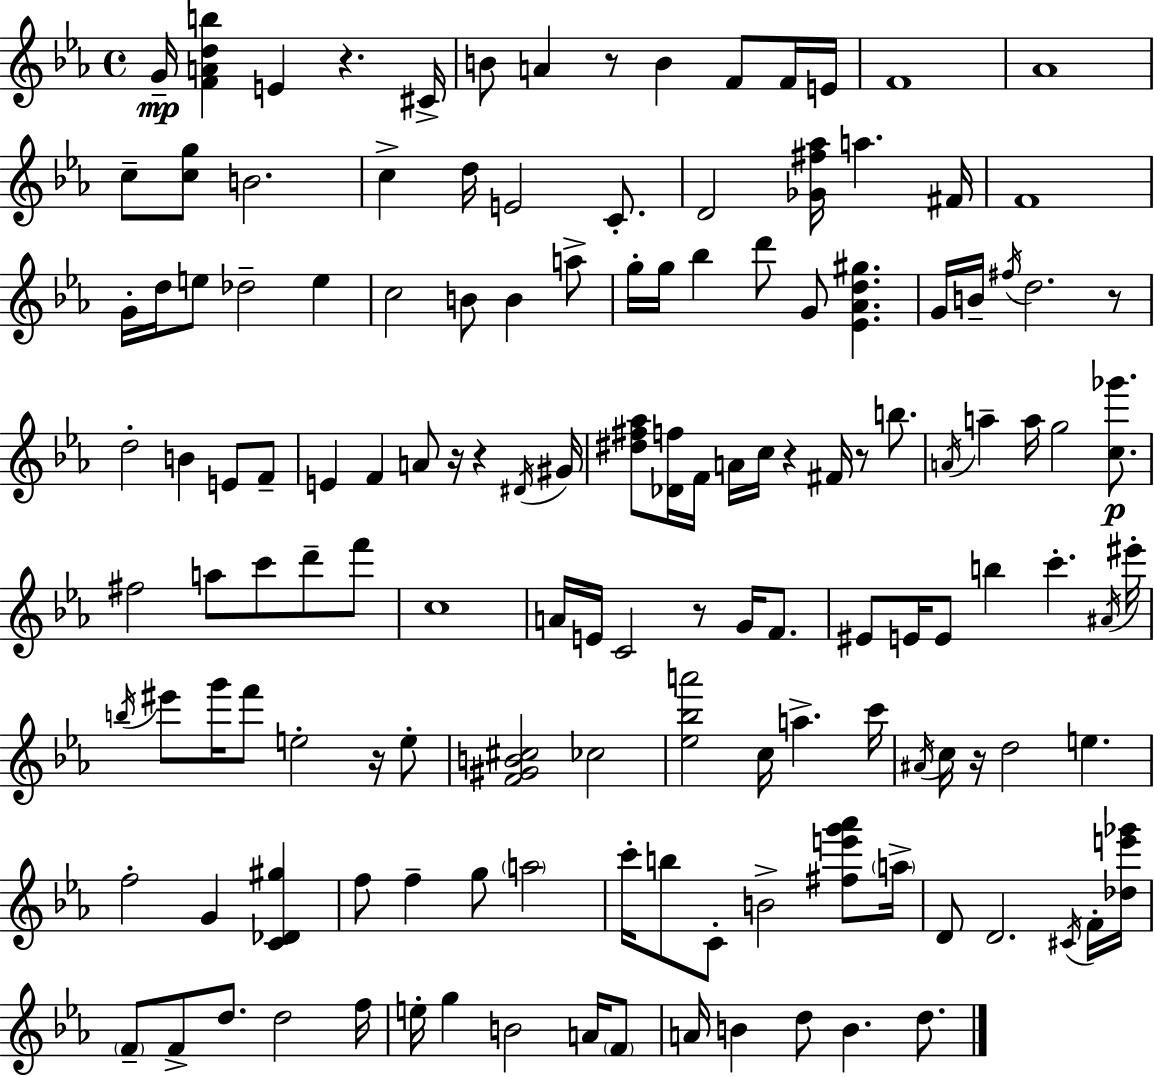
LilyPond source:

{
  \clef treble
  \time 4/4
  \defaultTimeSignature
  \key ees \major
  g'16--\mp <f' a' d'' b''>4 e'4 r4. cis'16-> | b'8 a'4 r8 b'4 f'8 f'16 e'16 | f'1 | aes'1 | \break c''8-- <c'' g''>8 b'2. | c''4-> d''16 e'2 c'8.-. | d'2 <ges' fis'' aes''>16 a''4. fis'16 | f'1 | \break g'16-. d''16 e''8 des''2-- e''4 | c''2 b'8 b'4 a''8-> | g''16-. g''16 bes''4 d'''8 g'8 <ees' aes' d'' gis''>4. | g'16 b'16-- \acciaccatura { fis''16 } d''2. r8 | \break d''2-. b'4 e'8 f'8-- | e'4 f'4 a'8 r16 r4 \acciaccatura { dis'16 } gis'16 | <dis'' fis'' aes''>8 <des' f''>16 f'16 a'16 c''16 r4 fis'16 r8 b''8. | \acciaccatura { a'16 } a''4-- a''16 g''2 <c'' ges'''>8.\p | \break fis''2 a''8 c'''8 d'''8-- f'''8 | c''1 | a'16 e'16 c'2 r8 g'16 f'8. | eis'8 e'16 e'8 b''4 c'''4.-. \acciaccatura { ais'16 } eis'''16-. | \break \acciaccatura { b''16 } eis'''8 g'''16 f'''8 e''2-. r16 e''8-. | <f' gis' b' cis''>2 ces''2 | <ees'' bes'' a'''>2 c''16 a''4.-> c'''16 | \acciaccatura { ais'16 } c''16 r16 d''2 e''4. | \break f''2-. g'4 <c' des' gis''>4 | f''8 f''4-- g''8 \parenthesize a''2 | c'''16-. b''8 c'8-. b'2-> <fis'' e''' g''' aes'''>8 \parenthesize a''16-> | d'8 d'2. \acciaccatura { cis'16 } f'16-. <des'' e''' ges'''>16 | \break \parenthesize f'8-- f'8-> d''8. d''2 f''16 | e''16-. g''4 b'2 a'16 \parenthesize f'8 | a'16 b'4 d''8 b'4. d''8. | \bar "|."
}